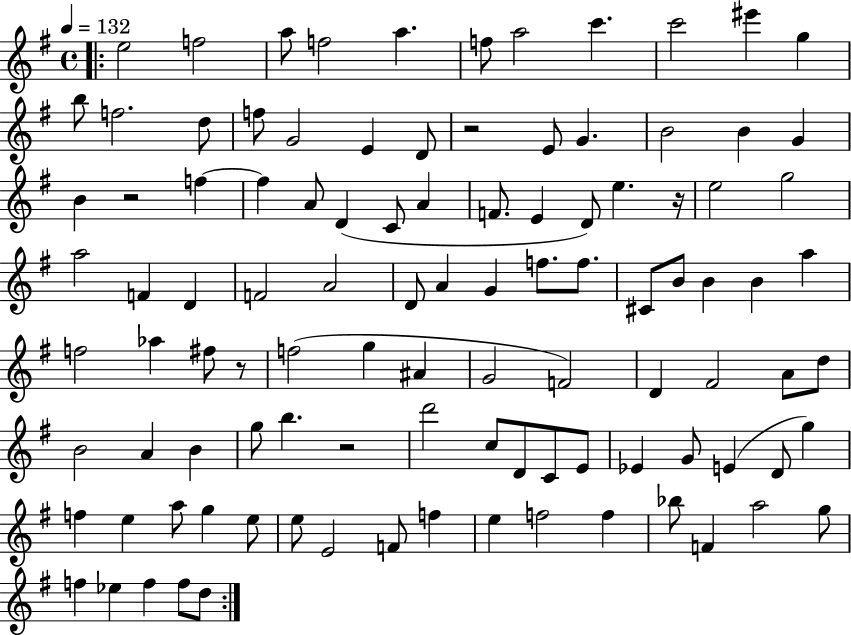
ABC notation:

X:1
T:
M:C
L:1/8
Q:1/4=132
K:G
|: e4 =f4 | a =f4 a3 | =f a4 c'3 | c'4 ^e'2 g2 |
b =f6 d | =f G4 E2 D | z4 E G3 | B4 B2 G2 |
B2 z4 =f2- | =f2 A (D2 C A2 | =F3/2 E2 D) e3 z/2 | e4 g4 |
a4 =F2 D2 | =F4 A4 | D A2 G2 =f3/2 =f3/2 | ^C B B2 B2 a2 |
=f4 _a2 ^f z | (=f4 g2 ^A2 | G4 =F4) | D2 F4 A d |
B4 A2 B2 | g b3 z4 | d'4 c D C E | _E2 G (=E2 D g2) |
=f2 e2 a g2 e | e E4 =F =f2 | e2 =f4 =f2 | _b =F2 a4 g |
=f2 _e2 =f2 =f d :|